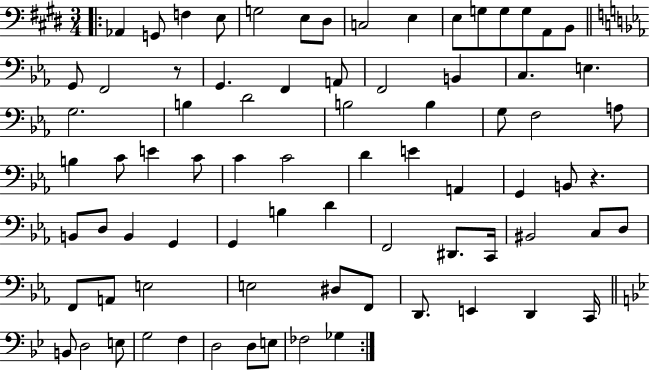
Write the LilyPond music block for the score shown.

{
  \clef bass
  \numericTimeSignature
  \time 3/4
  \key e \major
  \repeat volta 2 { \bar ".|:" aes,4 g,8 f4 e8 | g2 e8 dis8 | c2 e4 | e8 g8 g8 g8 a,8 b,8 | \break \bar "||" \break \key ees \major g,8 f,2 r8 | g,4. f,4 a,8 | f,2 b,4 | c4. e4. | \break g2. | b4 d'2 | b2 b4 | g8 f2 a8 | \break b4 c'8 e'4 c'8 | c'4 c'2 | d'4 e'4 a,4 | g,4 b,8 r4. | \break b,8 d8 b,4 g,4 | g,4 b4 d'4 | f,2 dis,8. c,16 | bis,2 c8 d8 | \break f,8 a,8 e2 | e2 dis8 f,8 | d,8. e,4 d,4 c,16 | \bar "||" \break \key bes \major b,8 d2 e8 | g2 f4 | d2 d8 e8 | fes2 ges4 | \break }
}